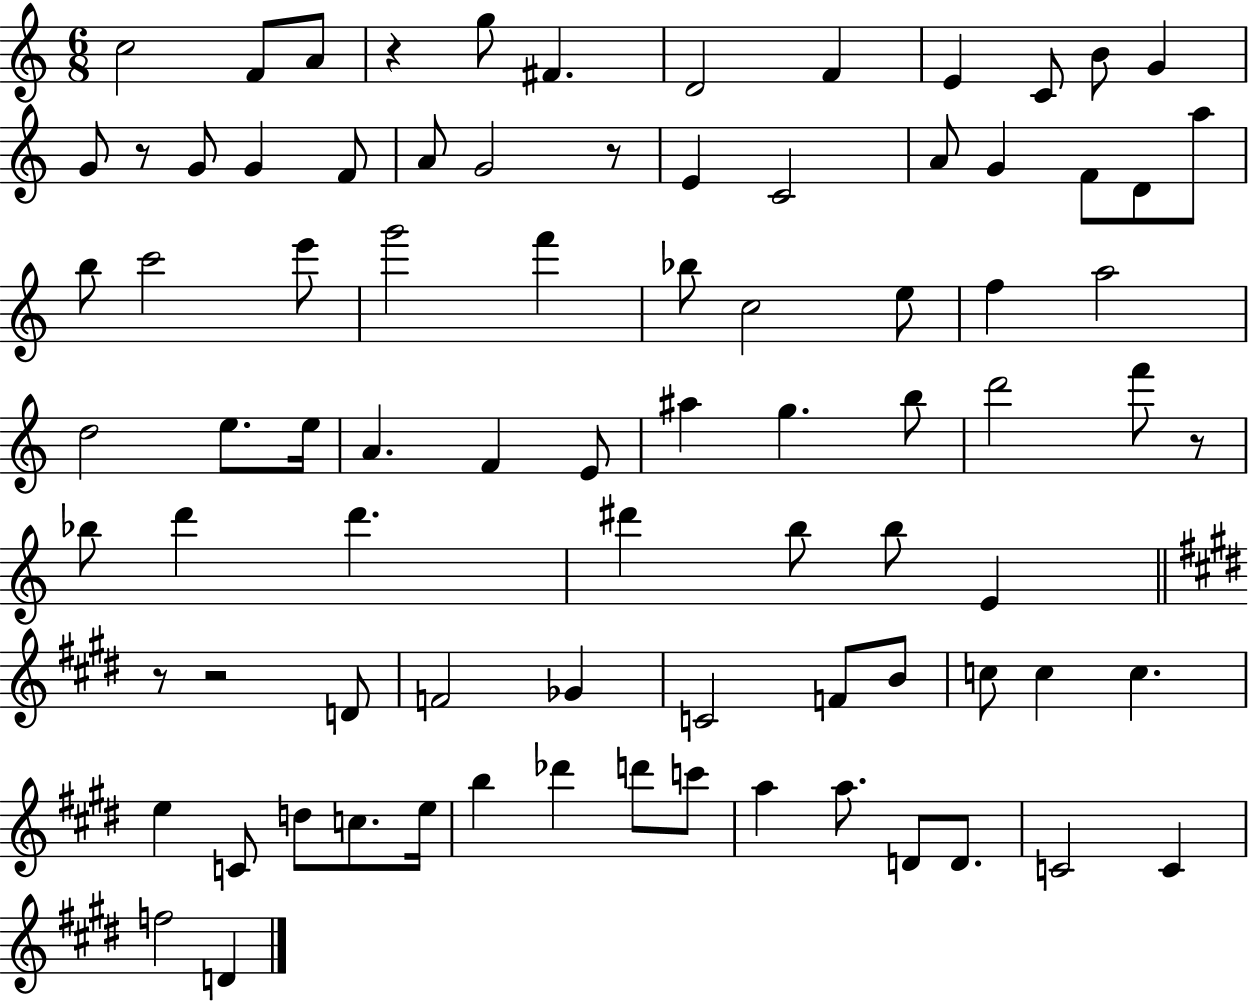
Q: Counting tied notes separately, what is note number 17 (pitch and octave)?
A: G4